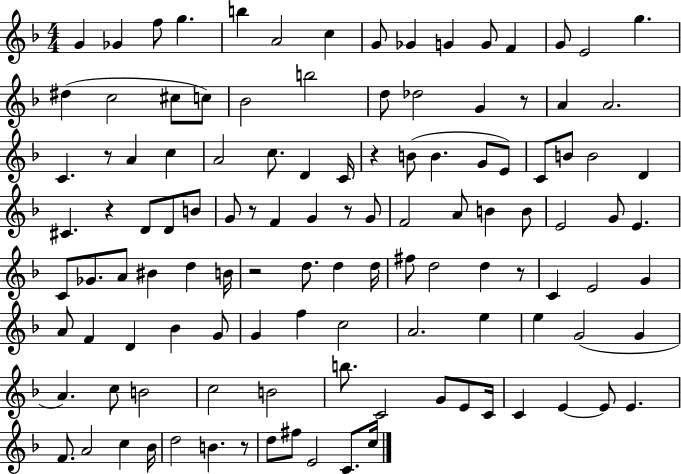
{
  \clef treble
  \numericTimeSignature
  \time 4/4
  \key f \major
  g'4 ges'4 f''8 g''4. | b''4 a'2 c''4 | g'8 ges'4 g'4 g'8 f'4 | g'8 e'2 g''4. | \break dis''4( c''2 cis''8 c''8) | bes'2 b''2 | d''8 des''2 g'4 r8 | a'4 a'2. | \break c'4. r8 a'4 c''4 | a'2 c''8. d'4 c'16 | r4 b'8( b'4. g'8 e'8) | c'8 b'8 b'2 d'4 | \break cis'4. r4 d'8 d'8 b'8 | g'8 r8 f'4 g'4 r8 g'8 | f'2 a'8 b'4 b'8 | e'2 g'8 e'4. | \break c'8 ges'8. a'8 bis'4 d''4 b'16 | r2 d''8. d''4 d''16 | fis''8 d''2 d''4 r8 | c'4 e'2 g'4 | \break a'8 f'4 d'4 bes'4 g'8 | g'4 f''4 c''2 | a'2. e''4 | e''4 g'2( g'4 | \break a'4.) c''8 b'2 | c''2 b'2 | b''8. c'2 g'8 e'8 c'16 | c'4 e'4~ e'8 e'4. | \break f'8. a'2 c''4 bes'16 | d''2 b'4. r8 | d''8 fis''8 e'2 c'8. c''16 | \bar "|."
}